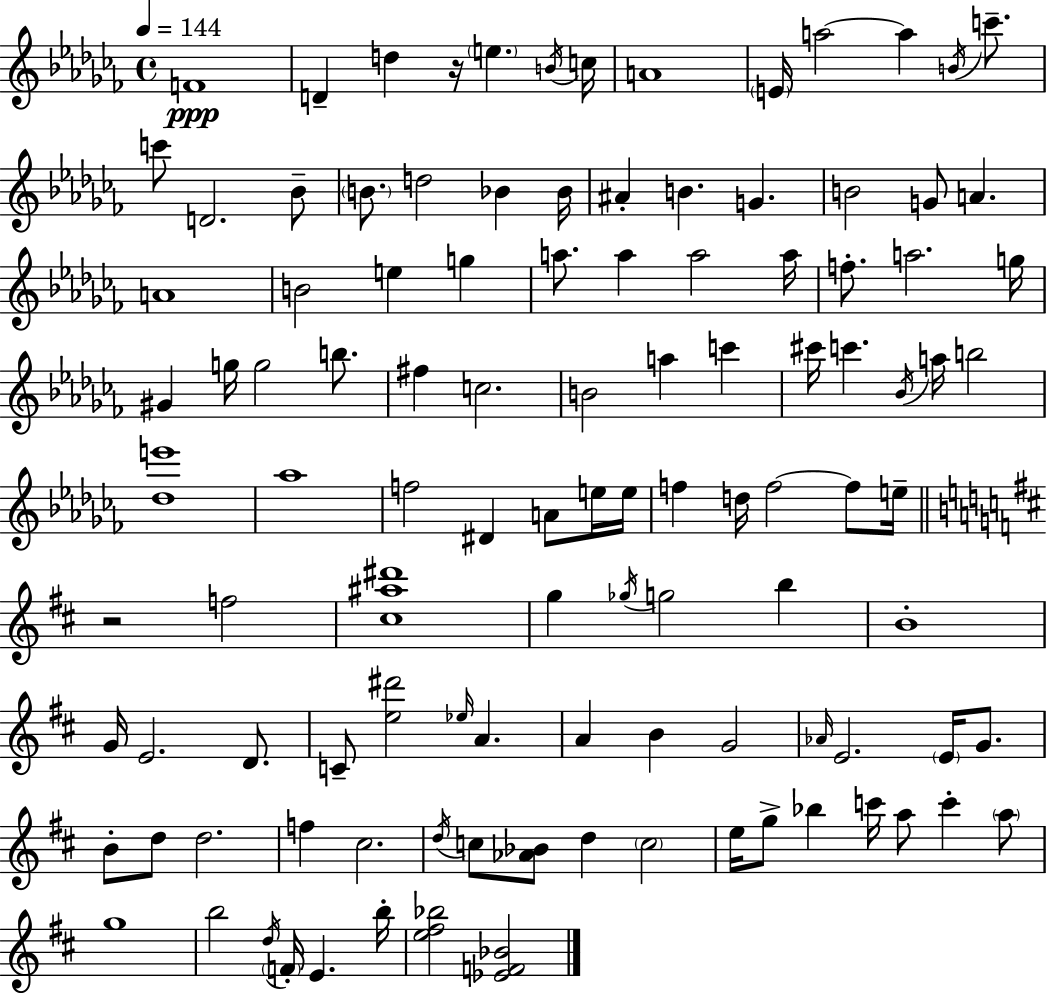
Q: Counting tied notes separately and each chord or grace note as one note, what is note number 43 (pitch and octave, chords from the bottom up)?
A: B4